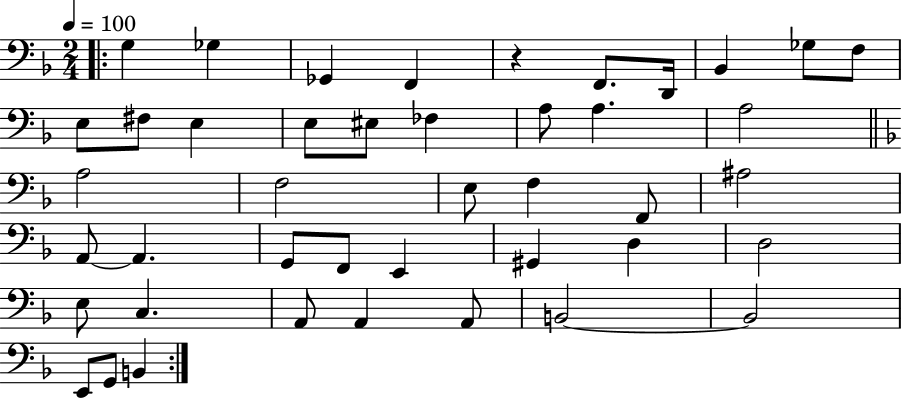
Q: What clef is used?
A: bass